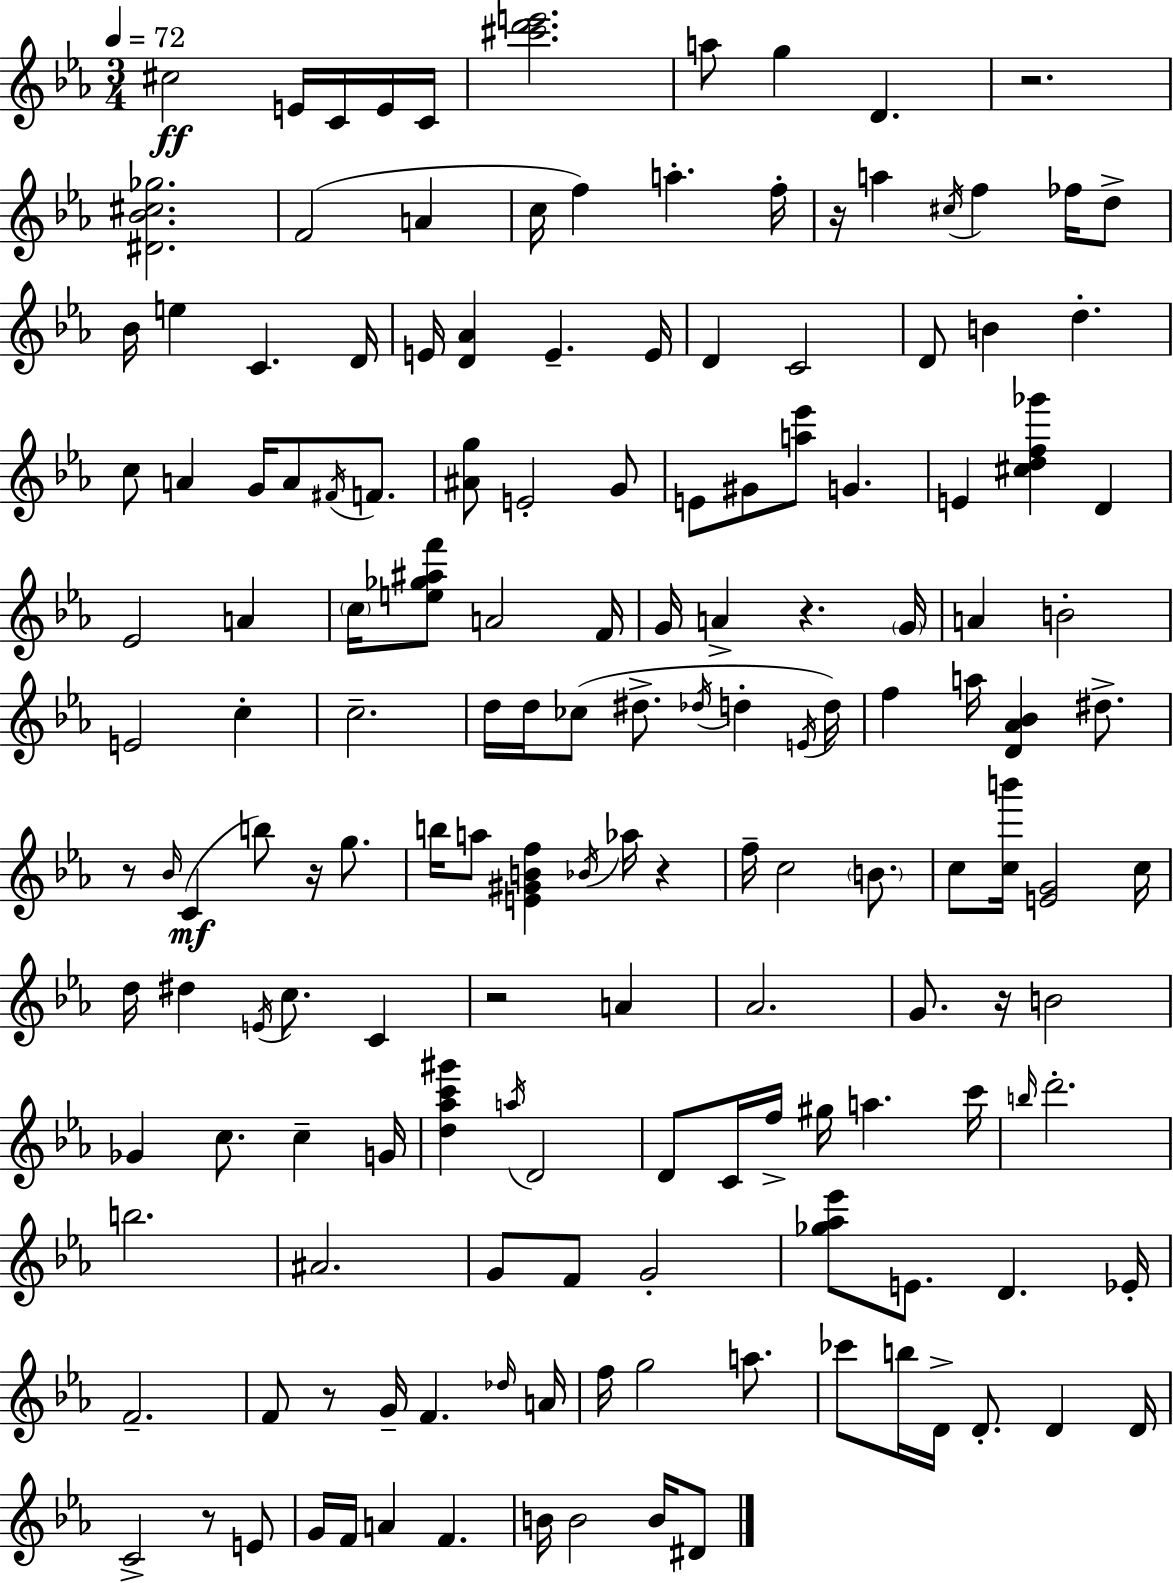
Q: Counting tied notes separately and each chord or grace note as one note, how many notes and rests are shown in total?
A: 160